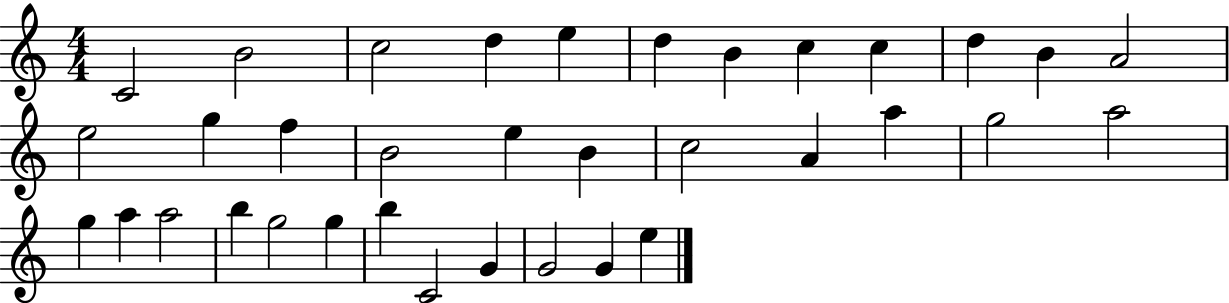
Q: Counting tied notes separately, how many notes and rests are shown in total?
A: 35